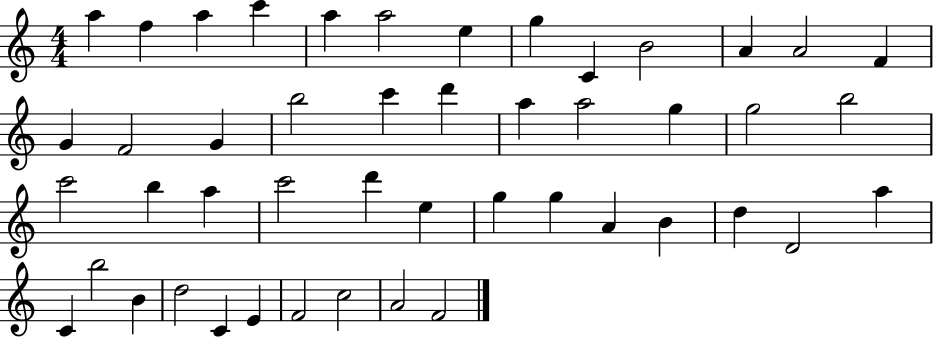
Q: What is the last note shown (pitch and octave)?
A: F4